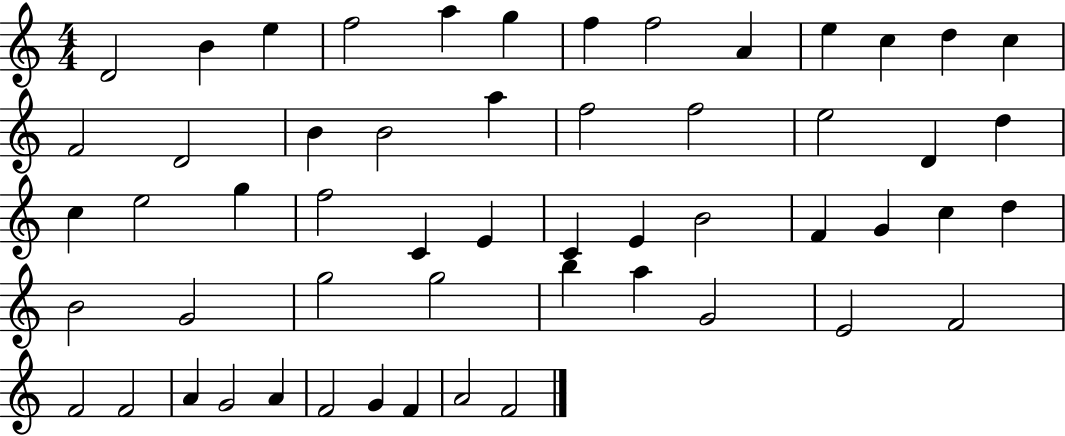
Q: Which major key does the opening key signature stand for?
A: C major